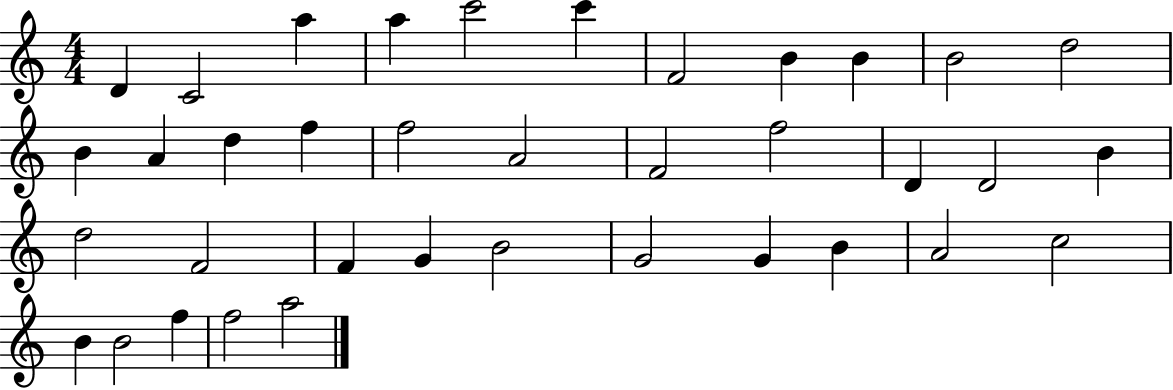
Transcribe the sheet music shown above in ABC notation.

X:1
T:
M:4/4
L:1/8
K:C
D2 C4 a2 | a2 c'4 c'2 | F4 B2 B2 | B4 d4 |
B2 A2 d2 f2 | f4 A4 | F4 f4 | D2 D4 B2 |
d4 F4 | F2 G2 B4 | G4 G2 B2 | A4 c4 |
B2 B4 f2 | f4 a4 |]